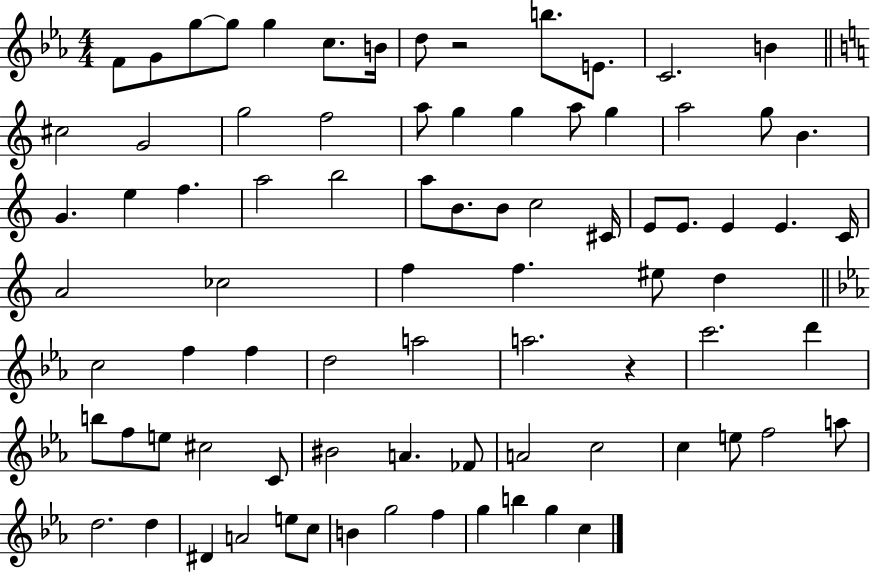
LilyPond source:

{
  \clef treble
  \numericTimeSignature
  \time 4/4
  \key ees \major
  f'8 g'8 g''8~ g''8 g''4 c''8. b'16 | d''8 r2 b''8. e'8. | c'2. b'4 | \bar "||" \break \key c \major cis''2 g'2 | g''2 f''2 | a''8 g''4 g''4 a''8 g''4 | a''2 g''8 b'4. | \break g'4. e''4 f''4. | a''2 b''2 | a''8 b'8. b'8 c''2 cis'16 | e'8 e'8. e'4 e'4. c'16 | \break a'2 ces''2 | f''4 f''4. eis''8 d''4 | \bar "||" \break \key ees \major c''2 f''4 f''4 | d''2 a''2 | a''2. r4 | c'''2. d'''4 | \break b''8 f''8 e''8 cis''2 c'8 | bis'2 a'4. fes'8 | a'2 c''2 | c''4 e''8 f''2 a''8 | \break d''2. d''4 | dis'4 a'2 e''8 c''8 | b'4 g''2 f''4 | g''4 b''4 g''4 c''4 | \break \bar "|."
}